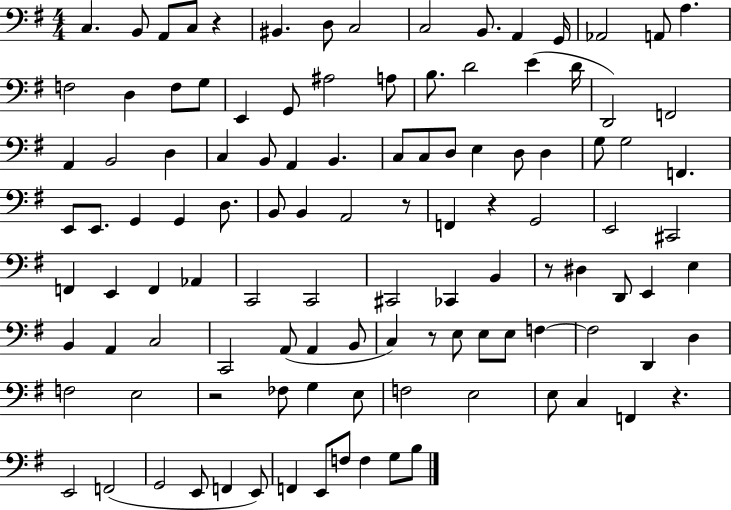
C3/q. B2/e A2/e C3/e R/q B#2/q. D3/e C3/h C3/h B2/e. A2/q G2/s Ab2/h A2/e A3/q. F3/h D3/q F3/e G3/e E2/q G2/e A#3/h A3/e B3/e. D4/h E4/q D4/s D2/h F2/h A2/q B2/h D3/q C3/q B2/e A2/q B2/q. C3/e C3/e D3/e E3/q D3/e D3/q G3/e G3/h F2/q. E2/e E2/e. G2/q G2/q D3/e. B2/e B2/q A2/h R/e F2/q R/q G2/h E2/h C#2/h F2/q E2/q F2/q Ab2/q C2/h C2/h C#2/h Cb2/q B2/q R/e D#3/q D2/e E2/q E3/q B2/q A2/q C3/h C2/h A2/e A2/q B2/e C3/q R/e E3/e E3/e E3/e F3/q F3/h D2/q D3/q F3/h E3/h R/h Fb3/e G3/q E3/e F3/h E3/h E3/e C3/q F2/q R/q. E2/h F2/h G2/h E2/e F2/q E2/e F2/q E2/e F3/e F3/q G3/e B3/e